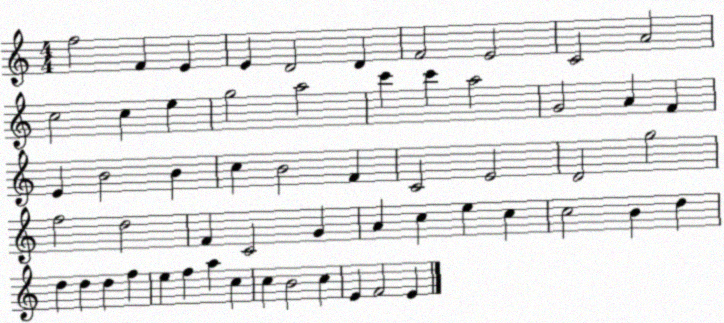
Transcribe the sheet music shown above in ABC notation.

X:1
T:
M:4/4
L:1/8
K:C
f4 F2 E2 | E2 D4 D2 | F4 E4 | C4 A4 |
c4 c2 e2 | g4 a4 | c'2 c'2 a4 | G4 A2 F2 |
E2 B4 B2 | c2 B4 F2 | C4 E4 | D4 g4 |
f4 d4 | F2 C4 G2 | A2 c2 e2 c2 | c4 B2 d2 |
d2 d2 d2 f2 | e2 f2 a2 c2 | c2 B4 c2 | E2 F4 E2 |]